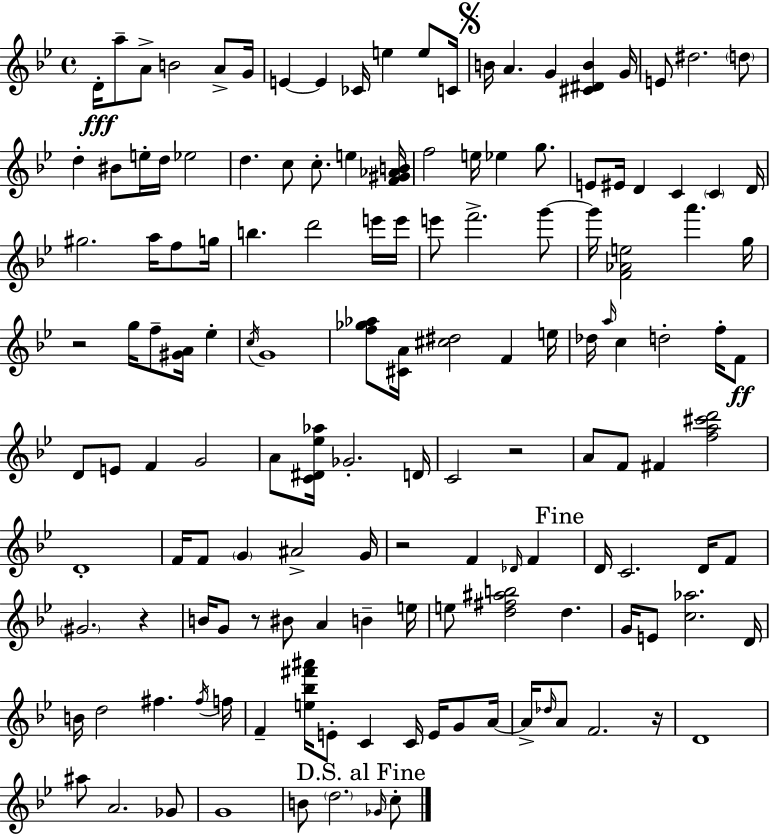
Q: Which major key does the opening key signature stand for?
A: Bb major